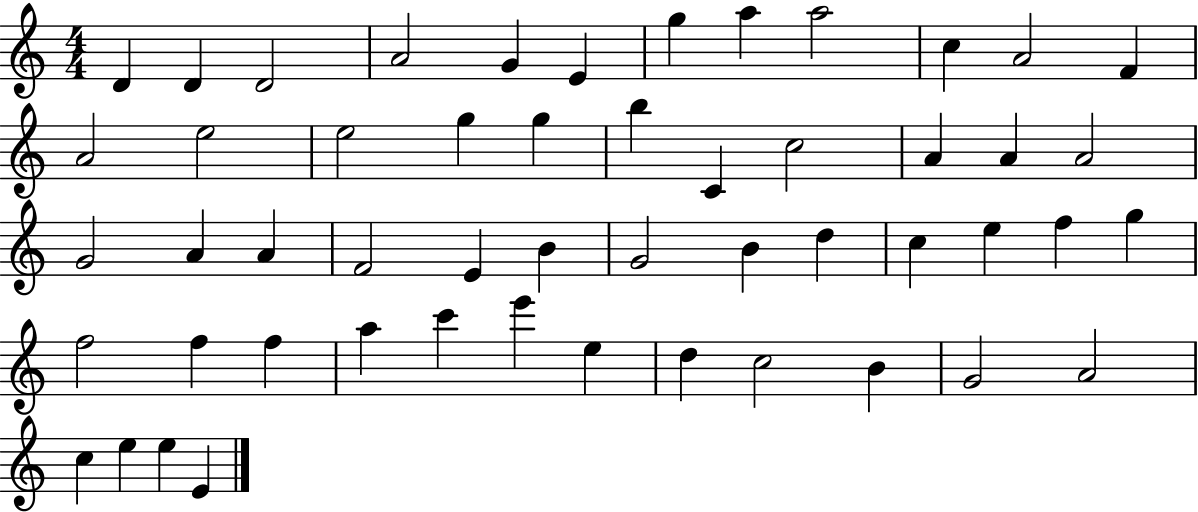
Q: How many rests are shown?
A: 0